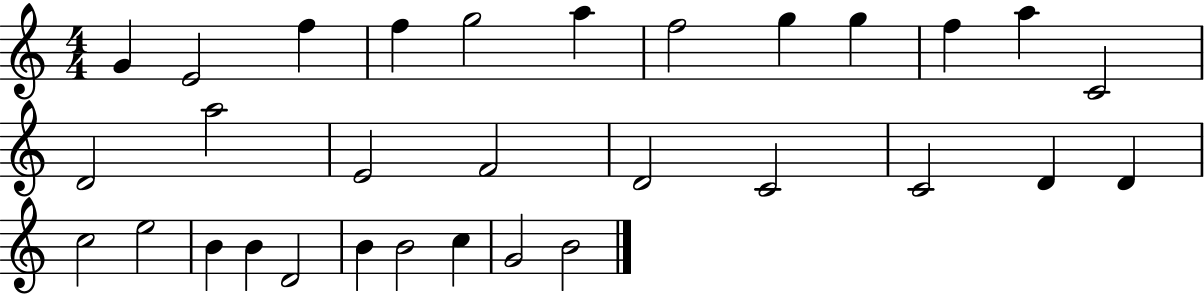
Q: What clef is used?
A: treble